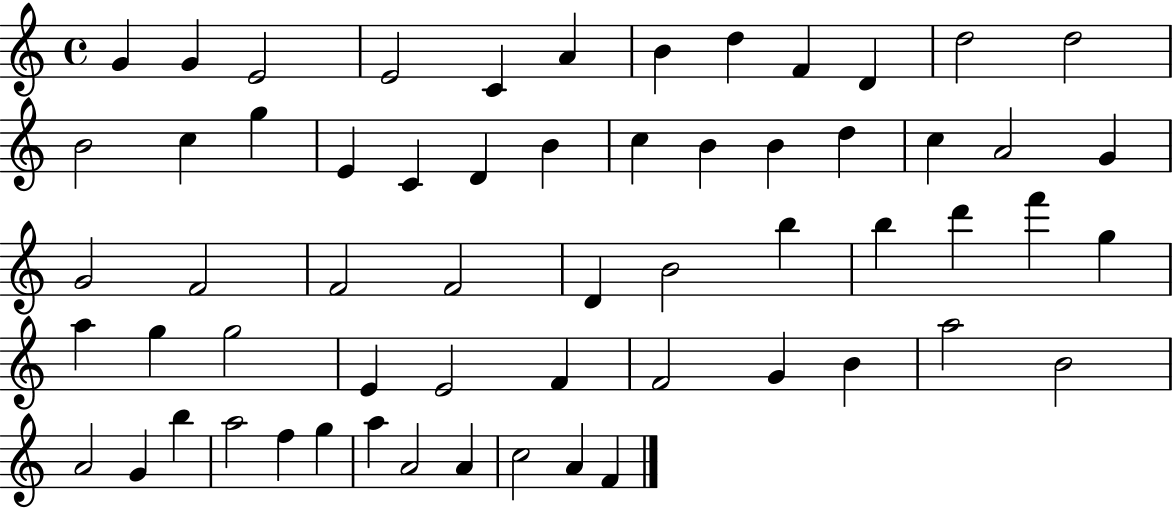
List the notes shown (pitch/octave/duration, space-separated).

G4/q G4/q E4/h E4/h C4/q A4/q B4/q D5/q F4/q D4/q D5/h D5/h B4/h C5/q G5/q E4/q C4/q D4/q B4/q C5/q B4/q B4/q D5/q C5/q A4/h G4/q G4/h F4/h F4/h F4/h D4/q B4/h B5/q B5/q D6/q F6/q G5/q A5/q G5/q G5/h E4/q E4/h F4/q F4/h G4/q B4/q A5/h B4/h A4/h G4/q B5/q A5/h F5/q G5/q A5/q A4/h A4/q C5/h A4/q F4/q